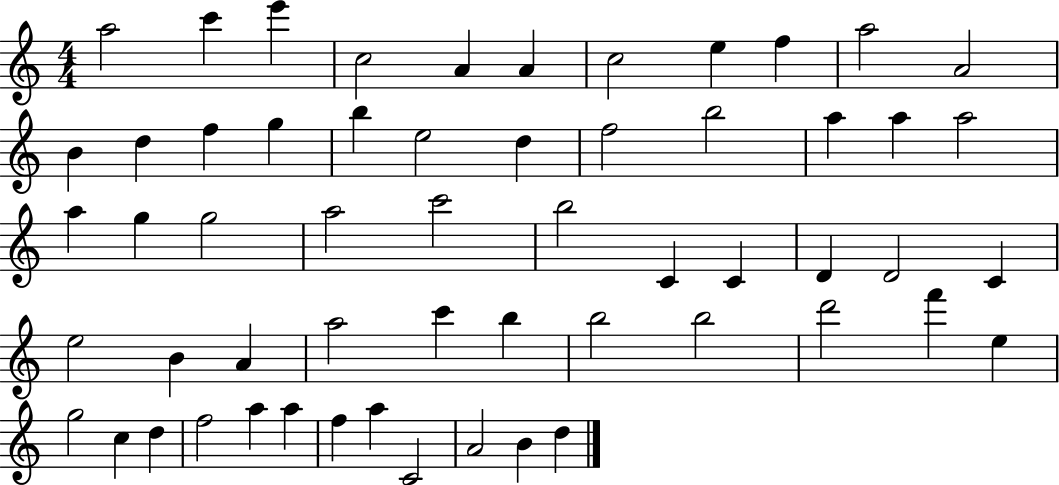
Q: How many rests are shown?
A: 0